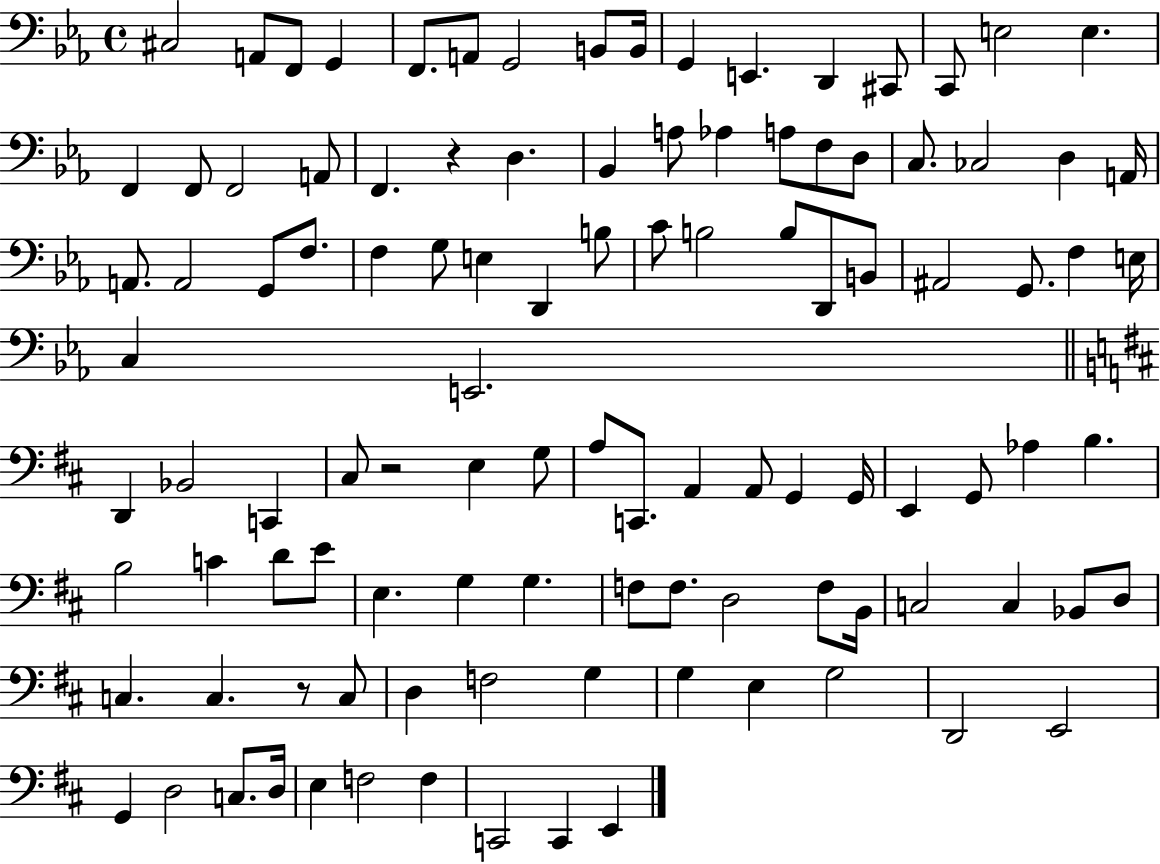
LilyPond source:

{
  \clef bass
  \time 4/4
  \defaultTimeSignature
  \key ees \major
  cis2 a,8 f,8 g,4 | f,8. a,8 g,2 b,8 b,16 | g,4 e,4. d,4 cis,8 | c,8 e2 e4. | \break f,4 f,8 f,2 a,8 | f,4. r4 d4. | bes,4 a8 aes4 a8 f8 d8 | c8. ces2 d4 a,16 | \break a,8. a,2 g,8 f8. | f4 g8 e4 d,4 b8 | c'8 b2 b8 d,8 b,8 | ais,2 g,8. f4 e16 | \break c4 e,2. | \bar "||" \break \key d \major d,4 bes,2 c,4 | cis8 r2 e4 g8 | a8 c,8. a,4 a,8 g,4 g,16 | e,4 g,8 aes4 b4. | \break b2 c'4 d'8 e'8 | e4. g4 g4. | f8 f8. d2 f8 b,16 | c2 c4 bes,8 d8 | \break c4. c4. r8 c8 | d4 f2 g4 | g4 e4 g2 | d,2 e,2 | \break g,4 d2 c8. d16 | e4 f2 f4 | c,2 c,4 e,4 | \bar "|."
}